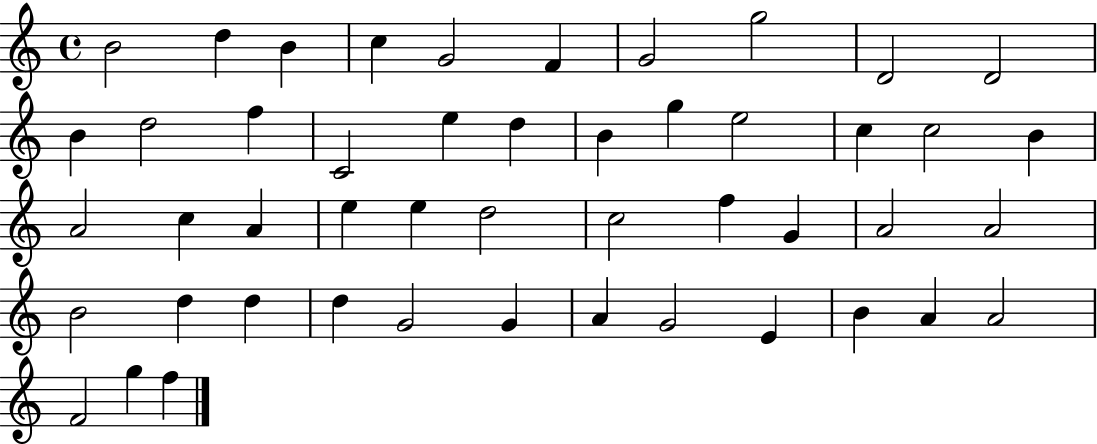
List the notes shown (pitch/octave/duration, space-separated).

B4/h D5/q B4/q C5/q G4/h F4/q G4/h G5/h D4/h D4/h B4/q D5/h F5/q C4/h E5/q D5/q B4/q G5/q E5/h C5/q C5/h B4/q A4/h C5/q A4/q E5/q E5/q D5/h C5/h F5/q G4/q A4/h A4/h B4/h D5/q D5/q D5/q G4/h G4/q A4/q G4/h E4/q B4/q A4/q A4/h F4/h G5/q F5/q